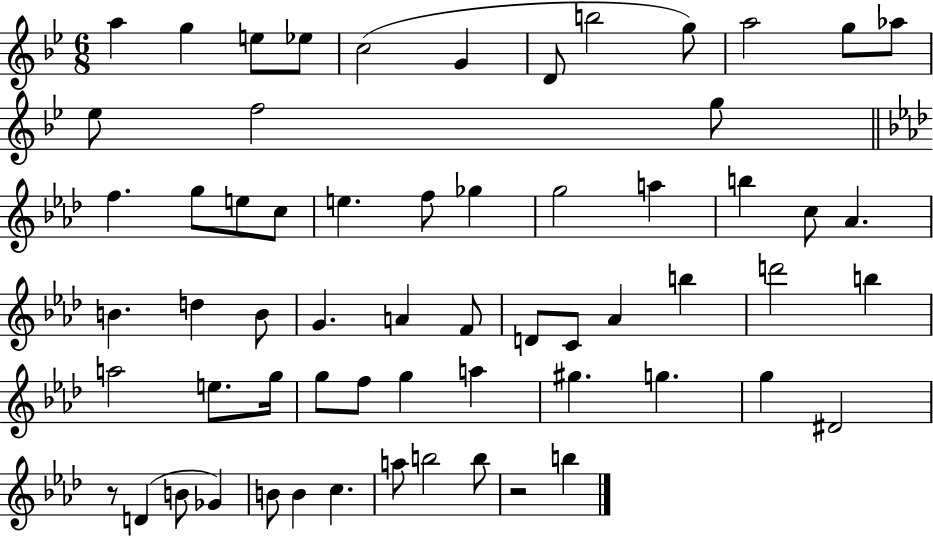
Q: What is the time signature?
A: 6/8